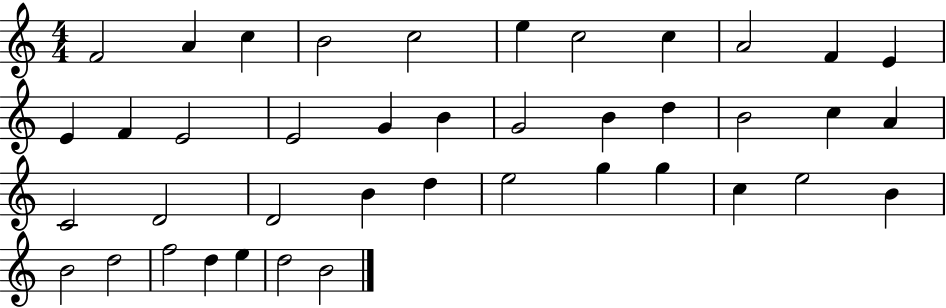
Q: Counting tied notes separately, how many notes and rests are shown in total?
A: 41